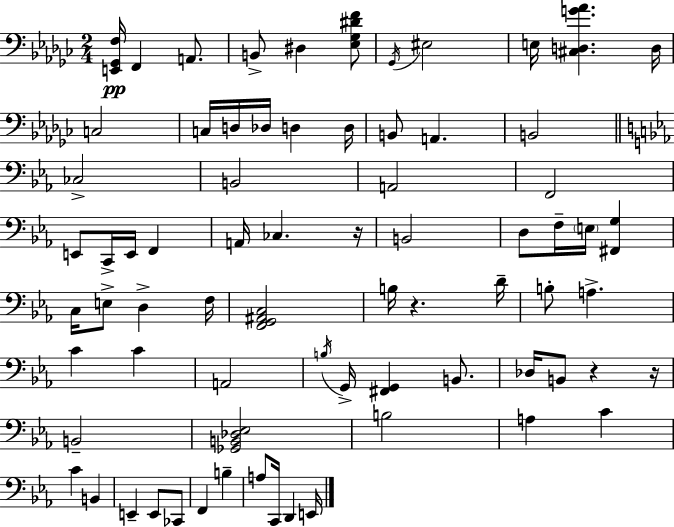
{
  \clef bass
  \numericTimeSignature
  \time 2/4
  \key ees \minor
  <e, ges, f>16\pp f,4 a,8. | b,8-> dis4 <ees ges dis' f'>8 | \acciaccatura { ges,16 } eis2 | e16 <cis d g' aes'>4. d16 | \break c2 | c16 d16 des16 d4 d16 | b,8 a,4. | b,2 | \break \bar "||" \break \key c \minor ces2-> | b,2 | a,2 | f,2 | \break e,8 c,16-> e,16 f,4 | a,16 ces4. r16 | b,2 | d8 f16-- \parenthesize e16 <fis, g>4 | \break c16 e8-> d4-> f16 | <f, g, ais, c>2 | b16 r4. d'16-- | b8-. a4.-> | \break c'4 c'4 | a,2 | \acciaccatura { b16 } g,16-> <fis, g,>4 b,8. | des16 b,8 r4 r16 | \break b,2-- | <ges, b, des ees>2 | b2 | a4 c'4 | \break c'4 b,4 | e,4-- e,8 ces,8 | f,4 b4-- | a8 c,16 d,4 e,16 | \break \bar "|."
}